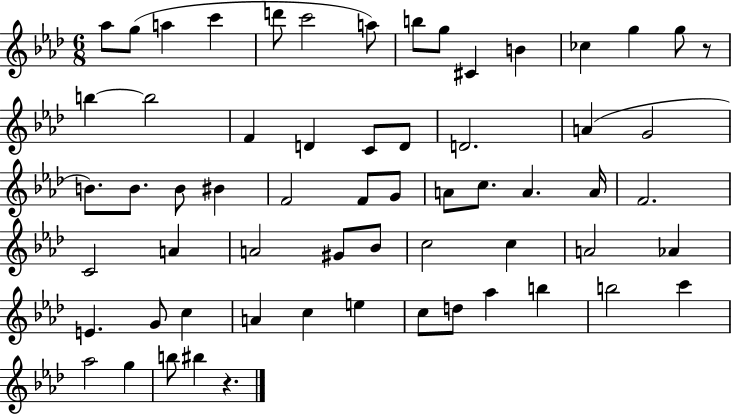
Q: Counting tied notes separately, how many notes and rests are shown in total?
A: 62